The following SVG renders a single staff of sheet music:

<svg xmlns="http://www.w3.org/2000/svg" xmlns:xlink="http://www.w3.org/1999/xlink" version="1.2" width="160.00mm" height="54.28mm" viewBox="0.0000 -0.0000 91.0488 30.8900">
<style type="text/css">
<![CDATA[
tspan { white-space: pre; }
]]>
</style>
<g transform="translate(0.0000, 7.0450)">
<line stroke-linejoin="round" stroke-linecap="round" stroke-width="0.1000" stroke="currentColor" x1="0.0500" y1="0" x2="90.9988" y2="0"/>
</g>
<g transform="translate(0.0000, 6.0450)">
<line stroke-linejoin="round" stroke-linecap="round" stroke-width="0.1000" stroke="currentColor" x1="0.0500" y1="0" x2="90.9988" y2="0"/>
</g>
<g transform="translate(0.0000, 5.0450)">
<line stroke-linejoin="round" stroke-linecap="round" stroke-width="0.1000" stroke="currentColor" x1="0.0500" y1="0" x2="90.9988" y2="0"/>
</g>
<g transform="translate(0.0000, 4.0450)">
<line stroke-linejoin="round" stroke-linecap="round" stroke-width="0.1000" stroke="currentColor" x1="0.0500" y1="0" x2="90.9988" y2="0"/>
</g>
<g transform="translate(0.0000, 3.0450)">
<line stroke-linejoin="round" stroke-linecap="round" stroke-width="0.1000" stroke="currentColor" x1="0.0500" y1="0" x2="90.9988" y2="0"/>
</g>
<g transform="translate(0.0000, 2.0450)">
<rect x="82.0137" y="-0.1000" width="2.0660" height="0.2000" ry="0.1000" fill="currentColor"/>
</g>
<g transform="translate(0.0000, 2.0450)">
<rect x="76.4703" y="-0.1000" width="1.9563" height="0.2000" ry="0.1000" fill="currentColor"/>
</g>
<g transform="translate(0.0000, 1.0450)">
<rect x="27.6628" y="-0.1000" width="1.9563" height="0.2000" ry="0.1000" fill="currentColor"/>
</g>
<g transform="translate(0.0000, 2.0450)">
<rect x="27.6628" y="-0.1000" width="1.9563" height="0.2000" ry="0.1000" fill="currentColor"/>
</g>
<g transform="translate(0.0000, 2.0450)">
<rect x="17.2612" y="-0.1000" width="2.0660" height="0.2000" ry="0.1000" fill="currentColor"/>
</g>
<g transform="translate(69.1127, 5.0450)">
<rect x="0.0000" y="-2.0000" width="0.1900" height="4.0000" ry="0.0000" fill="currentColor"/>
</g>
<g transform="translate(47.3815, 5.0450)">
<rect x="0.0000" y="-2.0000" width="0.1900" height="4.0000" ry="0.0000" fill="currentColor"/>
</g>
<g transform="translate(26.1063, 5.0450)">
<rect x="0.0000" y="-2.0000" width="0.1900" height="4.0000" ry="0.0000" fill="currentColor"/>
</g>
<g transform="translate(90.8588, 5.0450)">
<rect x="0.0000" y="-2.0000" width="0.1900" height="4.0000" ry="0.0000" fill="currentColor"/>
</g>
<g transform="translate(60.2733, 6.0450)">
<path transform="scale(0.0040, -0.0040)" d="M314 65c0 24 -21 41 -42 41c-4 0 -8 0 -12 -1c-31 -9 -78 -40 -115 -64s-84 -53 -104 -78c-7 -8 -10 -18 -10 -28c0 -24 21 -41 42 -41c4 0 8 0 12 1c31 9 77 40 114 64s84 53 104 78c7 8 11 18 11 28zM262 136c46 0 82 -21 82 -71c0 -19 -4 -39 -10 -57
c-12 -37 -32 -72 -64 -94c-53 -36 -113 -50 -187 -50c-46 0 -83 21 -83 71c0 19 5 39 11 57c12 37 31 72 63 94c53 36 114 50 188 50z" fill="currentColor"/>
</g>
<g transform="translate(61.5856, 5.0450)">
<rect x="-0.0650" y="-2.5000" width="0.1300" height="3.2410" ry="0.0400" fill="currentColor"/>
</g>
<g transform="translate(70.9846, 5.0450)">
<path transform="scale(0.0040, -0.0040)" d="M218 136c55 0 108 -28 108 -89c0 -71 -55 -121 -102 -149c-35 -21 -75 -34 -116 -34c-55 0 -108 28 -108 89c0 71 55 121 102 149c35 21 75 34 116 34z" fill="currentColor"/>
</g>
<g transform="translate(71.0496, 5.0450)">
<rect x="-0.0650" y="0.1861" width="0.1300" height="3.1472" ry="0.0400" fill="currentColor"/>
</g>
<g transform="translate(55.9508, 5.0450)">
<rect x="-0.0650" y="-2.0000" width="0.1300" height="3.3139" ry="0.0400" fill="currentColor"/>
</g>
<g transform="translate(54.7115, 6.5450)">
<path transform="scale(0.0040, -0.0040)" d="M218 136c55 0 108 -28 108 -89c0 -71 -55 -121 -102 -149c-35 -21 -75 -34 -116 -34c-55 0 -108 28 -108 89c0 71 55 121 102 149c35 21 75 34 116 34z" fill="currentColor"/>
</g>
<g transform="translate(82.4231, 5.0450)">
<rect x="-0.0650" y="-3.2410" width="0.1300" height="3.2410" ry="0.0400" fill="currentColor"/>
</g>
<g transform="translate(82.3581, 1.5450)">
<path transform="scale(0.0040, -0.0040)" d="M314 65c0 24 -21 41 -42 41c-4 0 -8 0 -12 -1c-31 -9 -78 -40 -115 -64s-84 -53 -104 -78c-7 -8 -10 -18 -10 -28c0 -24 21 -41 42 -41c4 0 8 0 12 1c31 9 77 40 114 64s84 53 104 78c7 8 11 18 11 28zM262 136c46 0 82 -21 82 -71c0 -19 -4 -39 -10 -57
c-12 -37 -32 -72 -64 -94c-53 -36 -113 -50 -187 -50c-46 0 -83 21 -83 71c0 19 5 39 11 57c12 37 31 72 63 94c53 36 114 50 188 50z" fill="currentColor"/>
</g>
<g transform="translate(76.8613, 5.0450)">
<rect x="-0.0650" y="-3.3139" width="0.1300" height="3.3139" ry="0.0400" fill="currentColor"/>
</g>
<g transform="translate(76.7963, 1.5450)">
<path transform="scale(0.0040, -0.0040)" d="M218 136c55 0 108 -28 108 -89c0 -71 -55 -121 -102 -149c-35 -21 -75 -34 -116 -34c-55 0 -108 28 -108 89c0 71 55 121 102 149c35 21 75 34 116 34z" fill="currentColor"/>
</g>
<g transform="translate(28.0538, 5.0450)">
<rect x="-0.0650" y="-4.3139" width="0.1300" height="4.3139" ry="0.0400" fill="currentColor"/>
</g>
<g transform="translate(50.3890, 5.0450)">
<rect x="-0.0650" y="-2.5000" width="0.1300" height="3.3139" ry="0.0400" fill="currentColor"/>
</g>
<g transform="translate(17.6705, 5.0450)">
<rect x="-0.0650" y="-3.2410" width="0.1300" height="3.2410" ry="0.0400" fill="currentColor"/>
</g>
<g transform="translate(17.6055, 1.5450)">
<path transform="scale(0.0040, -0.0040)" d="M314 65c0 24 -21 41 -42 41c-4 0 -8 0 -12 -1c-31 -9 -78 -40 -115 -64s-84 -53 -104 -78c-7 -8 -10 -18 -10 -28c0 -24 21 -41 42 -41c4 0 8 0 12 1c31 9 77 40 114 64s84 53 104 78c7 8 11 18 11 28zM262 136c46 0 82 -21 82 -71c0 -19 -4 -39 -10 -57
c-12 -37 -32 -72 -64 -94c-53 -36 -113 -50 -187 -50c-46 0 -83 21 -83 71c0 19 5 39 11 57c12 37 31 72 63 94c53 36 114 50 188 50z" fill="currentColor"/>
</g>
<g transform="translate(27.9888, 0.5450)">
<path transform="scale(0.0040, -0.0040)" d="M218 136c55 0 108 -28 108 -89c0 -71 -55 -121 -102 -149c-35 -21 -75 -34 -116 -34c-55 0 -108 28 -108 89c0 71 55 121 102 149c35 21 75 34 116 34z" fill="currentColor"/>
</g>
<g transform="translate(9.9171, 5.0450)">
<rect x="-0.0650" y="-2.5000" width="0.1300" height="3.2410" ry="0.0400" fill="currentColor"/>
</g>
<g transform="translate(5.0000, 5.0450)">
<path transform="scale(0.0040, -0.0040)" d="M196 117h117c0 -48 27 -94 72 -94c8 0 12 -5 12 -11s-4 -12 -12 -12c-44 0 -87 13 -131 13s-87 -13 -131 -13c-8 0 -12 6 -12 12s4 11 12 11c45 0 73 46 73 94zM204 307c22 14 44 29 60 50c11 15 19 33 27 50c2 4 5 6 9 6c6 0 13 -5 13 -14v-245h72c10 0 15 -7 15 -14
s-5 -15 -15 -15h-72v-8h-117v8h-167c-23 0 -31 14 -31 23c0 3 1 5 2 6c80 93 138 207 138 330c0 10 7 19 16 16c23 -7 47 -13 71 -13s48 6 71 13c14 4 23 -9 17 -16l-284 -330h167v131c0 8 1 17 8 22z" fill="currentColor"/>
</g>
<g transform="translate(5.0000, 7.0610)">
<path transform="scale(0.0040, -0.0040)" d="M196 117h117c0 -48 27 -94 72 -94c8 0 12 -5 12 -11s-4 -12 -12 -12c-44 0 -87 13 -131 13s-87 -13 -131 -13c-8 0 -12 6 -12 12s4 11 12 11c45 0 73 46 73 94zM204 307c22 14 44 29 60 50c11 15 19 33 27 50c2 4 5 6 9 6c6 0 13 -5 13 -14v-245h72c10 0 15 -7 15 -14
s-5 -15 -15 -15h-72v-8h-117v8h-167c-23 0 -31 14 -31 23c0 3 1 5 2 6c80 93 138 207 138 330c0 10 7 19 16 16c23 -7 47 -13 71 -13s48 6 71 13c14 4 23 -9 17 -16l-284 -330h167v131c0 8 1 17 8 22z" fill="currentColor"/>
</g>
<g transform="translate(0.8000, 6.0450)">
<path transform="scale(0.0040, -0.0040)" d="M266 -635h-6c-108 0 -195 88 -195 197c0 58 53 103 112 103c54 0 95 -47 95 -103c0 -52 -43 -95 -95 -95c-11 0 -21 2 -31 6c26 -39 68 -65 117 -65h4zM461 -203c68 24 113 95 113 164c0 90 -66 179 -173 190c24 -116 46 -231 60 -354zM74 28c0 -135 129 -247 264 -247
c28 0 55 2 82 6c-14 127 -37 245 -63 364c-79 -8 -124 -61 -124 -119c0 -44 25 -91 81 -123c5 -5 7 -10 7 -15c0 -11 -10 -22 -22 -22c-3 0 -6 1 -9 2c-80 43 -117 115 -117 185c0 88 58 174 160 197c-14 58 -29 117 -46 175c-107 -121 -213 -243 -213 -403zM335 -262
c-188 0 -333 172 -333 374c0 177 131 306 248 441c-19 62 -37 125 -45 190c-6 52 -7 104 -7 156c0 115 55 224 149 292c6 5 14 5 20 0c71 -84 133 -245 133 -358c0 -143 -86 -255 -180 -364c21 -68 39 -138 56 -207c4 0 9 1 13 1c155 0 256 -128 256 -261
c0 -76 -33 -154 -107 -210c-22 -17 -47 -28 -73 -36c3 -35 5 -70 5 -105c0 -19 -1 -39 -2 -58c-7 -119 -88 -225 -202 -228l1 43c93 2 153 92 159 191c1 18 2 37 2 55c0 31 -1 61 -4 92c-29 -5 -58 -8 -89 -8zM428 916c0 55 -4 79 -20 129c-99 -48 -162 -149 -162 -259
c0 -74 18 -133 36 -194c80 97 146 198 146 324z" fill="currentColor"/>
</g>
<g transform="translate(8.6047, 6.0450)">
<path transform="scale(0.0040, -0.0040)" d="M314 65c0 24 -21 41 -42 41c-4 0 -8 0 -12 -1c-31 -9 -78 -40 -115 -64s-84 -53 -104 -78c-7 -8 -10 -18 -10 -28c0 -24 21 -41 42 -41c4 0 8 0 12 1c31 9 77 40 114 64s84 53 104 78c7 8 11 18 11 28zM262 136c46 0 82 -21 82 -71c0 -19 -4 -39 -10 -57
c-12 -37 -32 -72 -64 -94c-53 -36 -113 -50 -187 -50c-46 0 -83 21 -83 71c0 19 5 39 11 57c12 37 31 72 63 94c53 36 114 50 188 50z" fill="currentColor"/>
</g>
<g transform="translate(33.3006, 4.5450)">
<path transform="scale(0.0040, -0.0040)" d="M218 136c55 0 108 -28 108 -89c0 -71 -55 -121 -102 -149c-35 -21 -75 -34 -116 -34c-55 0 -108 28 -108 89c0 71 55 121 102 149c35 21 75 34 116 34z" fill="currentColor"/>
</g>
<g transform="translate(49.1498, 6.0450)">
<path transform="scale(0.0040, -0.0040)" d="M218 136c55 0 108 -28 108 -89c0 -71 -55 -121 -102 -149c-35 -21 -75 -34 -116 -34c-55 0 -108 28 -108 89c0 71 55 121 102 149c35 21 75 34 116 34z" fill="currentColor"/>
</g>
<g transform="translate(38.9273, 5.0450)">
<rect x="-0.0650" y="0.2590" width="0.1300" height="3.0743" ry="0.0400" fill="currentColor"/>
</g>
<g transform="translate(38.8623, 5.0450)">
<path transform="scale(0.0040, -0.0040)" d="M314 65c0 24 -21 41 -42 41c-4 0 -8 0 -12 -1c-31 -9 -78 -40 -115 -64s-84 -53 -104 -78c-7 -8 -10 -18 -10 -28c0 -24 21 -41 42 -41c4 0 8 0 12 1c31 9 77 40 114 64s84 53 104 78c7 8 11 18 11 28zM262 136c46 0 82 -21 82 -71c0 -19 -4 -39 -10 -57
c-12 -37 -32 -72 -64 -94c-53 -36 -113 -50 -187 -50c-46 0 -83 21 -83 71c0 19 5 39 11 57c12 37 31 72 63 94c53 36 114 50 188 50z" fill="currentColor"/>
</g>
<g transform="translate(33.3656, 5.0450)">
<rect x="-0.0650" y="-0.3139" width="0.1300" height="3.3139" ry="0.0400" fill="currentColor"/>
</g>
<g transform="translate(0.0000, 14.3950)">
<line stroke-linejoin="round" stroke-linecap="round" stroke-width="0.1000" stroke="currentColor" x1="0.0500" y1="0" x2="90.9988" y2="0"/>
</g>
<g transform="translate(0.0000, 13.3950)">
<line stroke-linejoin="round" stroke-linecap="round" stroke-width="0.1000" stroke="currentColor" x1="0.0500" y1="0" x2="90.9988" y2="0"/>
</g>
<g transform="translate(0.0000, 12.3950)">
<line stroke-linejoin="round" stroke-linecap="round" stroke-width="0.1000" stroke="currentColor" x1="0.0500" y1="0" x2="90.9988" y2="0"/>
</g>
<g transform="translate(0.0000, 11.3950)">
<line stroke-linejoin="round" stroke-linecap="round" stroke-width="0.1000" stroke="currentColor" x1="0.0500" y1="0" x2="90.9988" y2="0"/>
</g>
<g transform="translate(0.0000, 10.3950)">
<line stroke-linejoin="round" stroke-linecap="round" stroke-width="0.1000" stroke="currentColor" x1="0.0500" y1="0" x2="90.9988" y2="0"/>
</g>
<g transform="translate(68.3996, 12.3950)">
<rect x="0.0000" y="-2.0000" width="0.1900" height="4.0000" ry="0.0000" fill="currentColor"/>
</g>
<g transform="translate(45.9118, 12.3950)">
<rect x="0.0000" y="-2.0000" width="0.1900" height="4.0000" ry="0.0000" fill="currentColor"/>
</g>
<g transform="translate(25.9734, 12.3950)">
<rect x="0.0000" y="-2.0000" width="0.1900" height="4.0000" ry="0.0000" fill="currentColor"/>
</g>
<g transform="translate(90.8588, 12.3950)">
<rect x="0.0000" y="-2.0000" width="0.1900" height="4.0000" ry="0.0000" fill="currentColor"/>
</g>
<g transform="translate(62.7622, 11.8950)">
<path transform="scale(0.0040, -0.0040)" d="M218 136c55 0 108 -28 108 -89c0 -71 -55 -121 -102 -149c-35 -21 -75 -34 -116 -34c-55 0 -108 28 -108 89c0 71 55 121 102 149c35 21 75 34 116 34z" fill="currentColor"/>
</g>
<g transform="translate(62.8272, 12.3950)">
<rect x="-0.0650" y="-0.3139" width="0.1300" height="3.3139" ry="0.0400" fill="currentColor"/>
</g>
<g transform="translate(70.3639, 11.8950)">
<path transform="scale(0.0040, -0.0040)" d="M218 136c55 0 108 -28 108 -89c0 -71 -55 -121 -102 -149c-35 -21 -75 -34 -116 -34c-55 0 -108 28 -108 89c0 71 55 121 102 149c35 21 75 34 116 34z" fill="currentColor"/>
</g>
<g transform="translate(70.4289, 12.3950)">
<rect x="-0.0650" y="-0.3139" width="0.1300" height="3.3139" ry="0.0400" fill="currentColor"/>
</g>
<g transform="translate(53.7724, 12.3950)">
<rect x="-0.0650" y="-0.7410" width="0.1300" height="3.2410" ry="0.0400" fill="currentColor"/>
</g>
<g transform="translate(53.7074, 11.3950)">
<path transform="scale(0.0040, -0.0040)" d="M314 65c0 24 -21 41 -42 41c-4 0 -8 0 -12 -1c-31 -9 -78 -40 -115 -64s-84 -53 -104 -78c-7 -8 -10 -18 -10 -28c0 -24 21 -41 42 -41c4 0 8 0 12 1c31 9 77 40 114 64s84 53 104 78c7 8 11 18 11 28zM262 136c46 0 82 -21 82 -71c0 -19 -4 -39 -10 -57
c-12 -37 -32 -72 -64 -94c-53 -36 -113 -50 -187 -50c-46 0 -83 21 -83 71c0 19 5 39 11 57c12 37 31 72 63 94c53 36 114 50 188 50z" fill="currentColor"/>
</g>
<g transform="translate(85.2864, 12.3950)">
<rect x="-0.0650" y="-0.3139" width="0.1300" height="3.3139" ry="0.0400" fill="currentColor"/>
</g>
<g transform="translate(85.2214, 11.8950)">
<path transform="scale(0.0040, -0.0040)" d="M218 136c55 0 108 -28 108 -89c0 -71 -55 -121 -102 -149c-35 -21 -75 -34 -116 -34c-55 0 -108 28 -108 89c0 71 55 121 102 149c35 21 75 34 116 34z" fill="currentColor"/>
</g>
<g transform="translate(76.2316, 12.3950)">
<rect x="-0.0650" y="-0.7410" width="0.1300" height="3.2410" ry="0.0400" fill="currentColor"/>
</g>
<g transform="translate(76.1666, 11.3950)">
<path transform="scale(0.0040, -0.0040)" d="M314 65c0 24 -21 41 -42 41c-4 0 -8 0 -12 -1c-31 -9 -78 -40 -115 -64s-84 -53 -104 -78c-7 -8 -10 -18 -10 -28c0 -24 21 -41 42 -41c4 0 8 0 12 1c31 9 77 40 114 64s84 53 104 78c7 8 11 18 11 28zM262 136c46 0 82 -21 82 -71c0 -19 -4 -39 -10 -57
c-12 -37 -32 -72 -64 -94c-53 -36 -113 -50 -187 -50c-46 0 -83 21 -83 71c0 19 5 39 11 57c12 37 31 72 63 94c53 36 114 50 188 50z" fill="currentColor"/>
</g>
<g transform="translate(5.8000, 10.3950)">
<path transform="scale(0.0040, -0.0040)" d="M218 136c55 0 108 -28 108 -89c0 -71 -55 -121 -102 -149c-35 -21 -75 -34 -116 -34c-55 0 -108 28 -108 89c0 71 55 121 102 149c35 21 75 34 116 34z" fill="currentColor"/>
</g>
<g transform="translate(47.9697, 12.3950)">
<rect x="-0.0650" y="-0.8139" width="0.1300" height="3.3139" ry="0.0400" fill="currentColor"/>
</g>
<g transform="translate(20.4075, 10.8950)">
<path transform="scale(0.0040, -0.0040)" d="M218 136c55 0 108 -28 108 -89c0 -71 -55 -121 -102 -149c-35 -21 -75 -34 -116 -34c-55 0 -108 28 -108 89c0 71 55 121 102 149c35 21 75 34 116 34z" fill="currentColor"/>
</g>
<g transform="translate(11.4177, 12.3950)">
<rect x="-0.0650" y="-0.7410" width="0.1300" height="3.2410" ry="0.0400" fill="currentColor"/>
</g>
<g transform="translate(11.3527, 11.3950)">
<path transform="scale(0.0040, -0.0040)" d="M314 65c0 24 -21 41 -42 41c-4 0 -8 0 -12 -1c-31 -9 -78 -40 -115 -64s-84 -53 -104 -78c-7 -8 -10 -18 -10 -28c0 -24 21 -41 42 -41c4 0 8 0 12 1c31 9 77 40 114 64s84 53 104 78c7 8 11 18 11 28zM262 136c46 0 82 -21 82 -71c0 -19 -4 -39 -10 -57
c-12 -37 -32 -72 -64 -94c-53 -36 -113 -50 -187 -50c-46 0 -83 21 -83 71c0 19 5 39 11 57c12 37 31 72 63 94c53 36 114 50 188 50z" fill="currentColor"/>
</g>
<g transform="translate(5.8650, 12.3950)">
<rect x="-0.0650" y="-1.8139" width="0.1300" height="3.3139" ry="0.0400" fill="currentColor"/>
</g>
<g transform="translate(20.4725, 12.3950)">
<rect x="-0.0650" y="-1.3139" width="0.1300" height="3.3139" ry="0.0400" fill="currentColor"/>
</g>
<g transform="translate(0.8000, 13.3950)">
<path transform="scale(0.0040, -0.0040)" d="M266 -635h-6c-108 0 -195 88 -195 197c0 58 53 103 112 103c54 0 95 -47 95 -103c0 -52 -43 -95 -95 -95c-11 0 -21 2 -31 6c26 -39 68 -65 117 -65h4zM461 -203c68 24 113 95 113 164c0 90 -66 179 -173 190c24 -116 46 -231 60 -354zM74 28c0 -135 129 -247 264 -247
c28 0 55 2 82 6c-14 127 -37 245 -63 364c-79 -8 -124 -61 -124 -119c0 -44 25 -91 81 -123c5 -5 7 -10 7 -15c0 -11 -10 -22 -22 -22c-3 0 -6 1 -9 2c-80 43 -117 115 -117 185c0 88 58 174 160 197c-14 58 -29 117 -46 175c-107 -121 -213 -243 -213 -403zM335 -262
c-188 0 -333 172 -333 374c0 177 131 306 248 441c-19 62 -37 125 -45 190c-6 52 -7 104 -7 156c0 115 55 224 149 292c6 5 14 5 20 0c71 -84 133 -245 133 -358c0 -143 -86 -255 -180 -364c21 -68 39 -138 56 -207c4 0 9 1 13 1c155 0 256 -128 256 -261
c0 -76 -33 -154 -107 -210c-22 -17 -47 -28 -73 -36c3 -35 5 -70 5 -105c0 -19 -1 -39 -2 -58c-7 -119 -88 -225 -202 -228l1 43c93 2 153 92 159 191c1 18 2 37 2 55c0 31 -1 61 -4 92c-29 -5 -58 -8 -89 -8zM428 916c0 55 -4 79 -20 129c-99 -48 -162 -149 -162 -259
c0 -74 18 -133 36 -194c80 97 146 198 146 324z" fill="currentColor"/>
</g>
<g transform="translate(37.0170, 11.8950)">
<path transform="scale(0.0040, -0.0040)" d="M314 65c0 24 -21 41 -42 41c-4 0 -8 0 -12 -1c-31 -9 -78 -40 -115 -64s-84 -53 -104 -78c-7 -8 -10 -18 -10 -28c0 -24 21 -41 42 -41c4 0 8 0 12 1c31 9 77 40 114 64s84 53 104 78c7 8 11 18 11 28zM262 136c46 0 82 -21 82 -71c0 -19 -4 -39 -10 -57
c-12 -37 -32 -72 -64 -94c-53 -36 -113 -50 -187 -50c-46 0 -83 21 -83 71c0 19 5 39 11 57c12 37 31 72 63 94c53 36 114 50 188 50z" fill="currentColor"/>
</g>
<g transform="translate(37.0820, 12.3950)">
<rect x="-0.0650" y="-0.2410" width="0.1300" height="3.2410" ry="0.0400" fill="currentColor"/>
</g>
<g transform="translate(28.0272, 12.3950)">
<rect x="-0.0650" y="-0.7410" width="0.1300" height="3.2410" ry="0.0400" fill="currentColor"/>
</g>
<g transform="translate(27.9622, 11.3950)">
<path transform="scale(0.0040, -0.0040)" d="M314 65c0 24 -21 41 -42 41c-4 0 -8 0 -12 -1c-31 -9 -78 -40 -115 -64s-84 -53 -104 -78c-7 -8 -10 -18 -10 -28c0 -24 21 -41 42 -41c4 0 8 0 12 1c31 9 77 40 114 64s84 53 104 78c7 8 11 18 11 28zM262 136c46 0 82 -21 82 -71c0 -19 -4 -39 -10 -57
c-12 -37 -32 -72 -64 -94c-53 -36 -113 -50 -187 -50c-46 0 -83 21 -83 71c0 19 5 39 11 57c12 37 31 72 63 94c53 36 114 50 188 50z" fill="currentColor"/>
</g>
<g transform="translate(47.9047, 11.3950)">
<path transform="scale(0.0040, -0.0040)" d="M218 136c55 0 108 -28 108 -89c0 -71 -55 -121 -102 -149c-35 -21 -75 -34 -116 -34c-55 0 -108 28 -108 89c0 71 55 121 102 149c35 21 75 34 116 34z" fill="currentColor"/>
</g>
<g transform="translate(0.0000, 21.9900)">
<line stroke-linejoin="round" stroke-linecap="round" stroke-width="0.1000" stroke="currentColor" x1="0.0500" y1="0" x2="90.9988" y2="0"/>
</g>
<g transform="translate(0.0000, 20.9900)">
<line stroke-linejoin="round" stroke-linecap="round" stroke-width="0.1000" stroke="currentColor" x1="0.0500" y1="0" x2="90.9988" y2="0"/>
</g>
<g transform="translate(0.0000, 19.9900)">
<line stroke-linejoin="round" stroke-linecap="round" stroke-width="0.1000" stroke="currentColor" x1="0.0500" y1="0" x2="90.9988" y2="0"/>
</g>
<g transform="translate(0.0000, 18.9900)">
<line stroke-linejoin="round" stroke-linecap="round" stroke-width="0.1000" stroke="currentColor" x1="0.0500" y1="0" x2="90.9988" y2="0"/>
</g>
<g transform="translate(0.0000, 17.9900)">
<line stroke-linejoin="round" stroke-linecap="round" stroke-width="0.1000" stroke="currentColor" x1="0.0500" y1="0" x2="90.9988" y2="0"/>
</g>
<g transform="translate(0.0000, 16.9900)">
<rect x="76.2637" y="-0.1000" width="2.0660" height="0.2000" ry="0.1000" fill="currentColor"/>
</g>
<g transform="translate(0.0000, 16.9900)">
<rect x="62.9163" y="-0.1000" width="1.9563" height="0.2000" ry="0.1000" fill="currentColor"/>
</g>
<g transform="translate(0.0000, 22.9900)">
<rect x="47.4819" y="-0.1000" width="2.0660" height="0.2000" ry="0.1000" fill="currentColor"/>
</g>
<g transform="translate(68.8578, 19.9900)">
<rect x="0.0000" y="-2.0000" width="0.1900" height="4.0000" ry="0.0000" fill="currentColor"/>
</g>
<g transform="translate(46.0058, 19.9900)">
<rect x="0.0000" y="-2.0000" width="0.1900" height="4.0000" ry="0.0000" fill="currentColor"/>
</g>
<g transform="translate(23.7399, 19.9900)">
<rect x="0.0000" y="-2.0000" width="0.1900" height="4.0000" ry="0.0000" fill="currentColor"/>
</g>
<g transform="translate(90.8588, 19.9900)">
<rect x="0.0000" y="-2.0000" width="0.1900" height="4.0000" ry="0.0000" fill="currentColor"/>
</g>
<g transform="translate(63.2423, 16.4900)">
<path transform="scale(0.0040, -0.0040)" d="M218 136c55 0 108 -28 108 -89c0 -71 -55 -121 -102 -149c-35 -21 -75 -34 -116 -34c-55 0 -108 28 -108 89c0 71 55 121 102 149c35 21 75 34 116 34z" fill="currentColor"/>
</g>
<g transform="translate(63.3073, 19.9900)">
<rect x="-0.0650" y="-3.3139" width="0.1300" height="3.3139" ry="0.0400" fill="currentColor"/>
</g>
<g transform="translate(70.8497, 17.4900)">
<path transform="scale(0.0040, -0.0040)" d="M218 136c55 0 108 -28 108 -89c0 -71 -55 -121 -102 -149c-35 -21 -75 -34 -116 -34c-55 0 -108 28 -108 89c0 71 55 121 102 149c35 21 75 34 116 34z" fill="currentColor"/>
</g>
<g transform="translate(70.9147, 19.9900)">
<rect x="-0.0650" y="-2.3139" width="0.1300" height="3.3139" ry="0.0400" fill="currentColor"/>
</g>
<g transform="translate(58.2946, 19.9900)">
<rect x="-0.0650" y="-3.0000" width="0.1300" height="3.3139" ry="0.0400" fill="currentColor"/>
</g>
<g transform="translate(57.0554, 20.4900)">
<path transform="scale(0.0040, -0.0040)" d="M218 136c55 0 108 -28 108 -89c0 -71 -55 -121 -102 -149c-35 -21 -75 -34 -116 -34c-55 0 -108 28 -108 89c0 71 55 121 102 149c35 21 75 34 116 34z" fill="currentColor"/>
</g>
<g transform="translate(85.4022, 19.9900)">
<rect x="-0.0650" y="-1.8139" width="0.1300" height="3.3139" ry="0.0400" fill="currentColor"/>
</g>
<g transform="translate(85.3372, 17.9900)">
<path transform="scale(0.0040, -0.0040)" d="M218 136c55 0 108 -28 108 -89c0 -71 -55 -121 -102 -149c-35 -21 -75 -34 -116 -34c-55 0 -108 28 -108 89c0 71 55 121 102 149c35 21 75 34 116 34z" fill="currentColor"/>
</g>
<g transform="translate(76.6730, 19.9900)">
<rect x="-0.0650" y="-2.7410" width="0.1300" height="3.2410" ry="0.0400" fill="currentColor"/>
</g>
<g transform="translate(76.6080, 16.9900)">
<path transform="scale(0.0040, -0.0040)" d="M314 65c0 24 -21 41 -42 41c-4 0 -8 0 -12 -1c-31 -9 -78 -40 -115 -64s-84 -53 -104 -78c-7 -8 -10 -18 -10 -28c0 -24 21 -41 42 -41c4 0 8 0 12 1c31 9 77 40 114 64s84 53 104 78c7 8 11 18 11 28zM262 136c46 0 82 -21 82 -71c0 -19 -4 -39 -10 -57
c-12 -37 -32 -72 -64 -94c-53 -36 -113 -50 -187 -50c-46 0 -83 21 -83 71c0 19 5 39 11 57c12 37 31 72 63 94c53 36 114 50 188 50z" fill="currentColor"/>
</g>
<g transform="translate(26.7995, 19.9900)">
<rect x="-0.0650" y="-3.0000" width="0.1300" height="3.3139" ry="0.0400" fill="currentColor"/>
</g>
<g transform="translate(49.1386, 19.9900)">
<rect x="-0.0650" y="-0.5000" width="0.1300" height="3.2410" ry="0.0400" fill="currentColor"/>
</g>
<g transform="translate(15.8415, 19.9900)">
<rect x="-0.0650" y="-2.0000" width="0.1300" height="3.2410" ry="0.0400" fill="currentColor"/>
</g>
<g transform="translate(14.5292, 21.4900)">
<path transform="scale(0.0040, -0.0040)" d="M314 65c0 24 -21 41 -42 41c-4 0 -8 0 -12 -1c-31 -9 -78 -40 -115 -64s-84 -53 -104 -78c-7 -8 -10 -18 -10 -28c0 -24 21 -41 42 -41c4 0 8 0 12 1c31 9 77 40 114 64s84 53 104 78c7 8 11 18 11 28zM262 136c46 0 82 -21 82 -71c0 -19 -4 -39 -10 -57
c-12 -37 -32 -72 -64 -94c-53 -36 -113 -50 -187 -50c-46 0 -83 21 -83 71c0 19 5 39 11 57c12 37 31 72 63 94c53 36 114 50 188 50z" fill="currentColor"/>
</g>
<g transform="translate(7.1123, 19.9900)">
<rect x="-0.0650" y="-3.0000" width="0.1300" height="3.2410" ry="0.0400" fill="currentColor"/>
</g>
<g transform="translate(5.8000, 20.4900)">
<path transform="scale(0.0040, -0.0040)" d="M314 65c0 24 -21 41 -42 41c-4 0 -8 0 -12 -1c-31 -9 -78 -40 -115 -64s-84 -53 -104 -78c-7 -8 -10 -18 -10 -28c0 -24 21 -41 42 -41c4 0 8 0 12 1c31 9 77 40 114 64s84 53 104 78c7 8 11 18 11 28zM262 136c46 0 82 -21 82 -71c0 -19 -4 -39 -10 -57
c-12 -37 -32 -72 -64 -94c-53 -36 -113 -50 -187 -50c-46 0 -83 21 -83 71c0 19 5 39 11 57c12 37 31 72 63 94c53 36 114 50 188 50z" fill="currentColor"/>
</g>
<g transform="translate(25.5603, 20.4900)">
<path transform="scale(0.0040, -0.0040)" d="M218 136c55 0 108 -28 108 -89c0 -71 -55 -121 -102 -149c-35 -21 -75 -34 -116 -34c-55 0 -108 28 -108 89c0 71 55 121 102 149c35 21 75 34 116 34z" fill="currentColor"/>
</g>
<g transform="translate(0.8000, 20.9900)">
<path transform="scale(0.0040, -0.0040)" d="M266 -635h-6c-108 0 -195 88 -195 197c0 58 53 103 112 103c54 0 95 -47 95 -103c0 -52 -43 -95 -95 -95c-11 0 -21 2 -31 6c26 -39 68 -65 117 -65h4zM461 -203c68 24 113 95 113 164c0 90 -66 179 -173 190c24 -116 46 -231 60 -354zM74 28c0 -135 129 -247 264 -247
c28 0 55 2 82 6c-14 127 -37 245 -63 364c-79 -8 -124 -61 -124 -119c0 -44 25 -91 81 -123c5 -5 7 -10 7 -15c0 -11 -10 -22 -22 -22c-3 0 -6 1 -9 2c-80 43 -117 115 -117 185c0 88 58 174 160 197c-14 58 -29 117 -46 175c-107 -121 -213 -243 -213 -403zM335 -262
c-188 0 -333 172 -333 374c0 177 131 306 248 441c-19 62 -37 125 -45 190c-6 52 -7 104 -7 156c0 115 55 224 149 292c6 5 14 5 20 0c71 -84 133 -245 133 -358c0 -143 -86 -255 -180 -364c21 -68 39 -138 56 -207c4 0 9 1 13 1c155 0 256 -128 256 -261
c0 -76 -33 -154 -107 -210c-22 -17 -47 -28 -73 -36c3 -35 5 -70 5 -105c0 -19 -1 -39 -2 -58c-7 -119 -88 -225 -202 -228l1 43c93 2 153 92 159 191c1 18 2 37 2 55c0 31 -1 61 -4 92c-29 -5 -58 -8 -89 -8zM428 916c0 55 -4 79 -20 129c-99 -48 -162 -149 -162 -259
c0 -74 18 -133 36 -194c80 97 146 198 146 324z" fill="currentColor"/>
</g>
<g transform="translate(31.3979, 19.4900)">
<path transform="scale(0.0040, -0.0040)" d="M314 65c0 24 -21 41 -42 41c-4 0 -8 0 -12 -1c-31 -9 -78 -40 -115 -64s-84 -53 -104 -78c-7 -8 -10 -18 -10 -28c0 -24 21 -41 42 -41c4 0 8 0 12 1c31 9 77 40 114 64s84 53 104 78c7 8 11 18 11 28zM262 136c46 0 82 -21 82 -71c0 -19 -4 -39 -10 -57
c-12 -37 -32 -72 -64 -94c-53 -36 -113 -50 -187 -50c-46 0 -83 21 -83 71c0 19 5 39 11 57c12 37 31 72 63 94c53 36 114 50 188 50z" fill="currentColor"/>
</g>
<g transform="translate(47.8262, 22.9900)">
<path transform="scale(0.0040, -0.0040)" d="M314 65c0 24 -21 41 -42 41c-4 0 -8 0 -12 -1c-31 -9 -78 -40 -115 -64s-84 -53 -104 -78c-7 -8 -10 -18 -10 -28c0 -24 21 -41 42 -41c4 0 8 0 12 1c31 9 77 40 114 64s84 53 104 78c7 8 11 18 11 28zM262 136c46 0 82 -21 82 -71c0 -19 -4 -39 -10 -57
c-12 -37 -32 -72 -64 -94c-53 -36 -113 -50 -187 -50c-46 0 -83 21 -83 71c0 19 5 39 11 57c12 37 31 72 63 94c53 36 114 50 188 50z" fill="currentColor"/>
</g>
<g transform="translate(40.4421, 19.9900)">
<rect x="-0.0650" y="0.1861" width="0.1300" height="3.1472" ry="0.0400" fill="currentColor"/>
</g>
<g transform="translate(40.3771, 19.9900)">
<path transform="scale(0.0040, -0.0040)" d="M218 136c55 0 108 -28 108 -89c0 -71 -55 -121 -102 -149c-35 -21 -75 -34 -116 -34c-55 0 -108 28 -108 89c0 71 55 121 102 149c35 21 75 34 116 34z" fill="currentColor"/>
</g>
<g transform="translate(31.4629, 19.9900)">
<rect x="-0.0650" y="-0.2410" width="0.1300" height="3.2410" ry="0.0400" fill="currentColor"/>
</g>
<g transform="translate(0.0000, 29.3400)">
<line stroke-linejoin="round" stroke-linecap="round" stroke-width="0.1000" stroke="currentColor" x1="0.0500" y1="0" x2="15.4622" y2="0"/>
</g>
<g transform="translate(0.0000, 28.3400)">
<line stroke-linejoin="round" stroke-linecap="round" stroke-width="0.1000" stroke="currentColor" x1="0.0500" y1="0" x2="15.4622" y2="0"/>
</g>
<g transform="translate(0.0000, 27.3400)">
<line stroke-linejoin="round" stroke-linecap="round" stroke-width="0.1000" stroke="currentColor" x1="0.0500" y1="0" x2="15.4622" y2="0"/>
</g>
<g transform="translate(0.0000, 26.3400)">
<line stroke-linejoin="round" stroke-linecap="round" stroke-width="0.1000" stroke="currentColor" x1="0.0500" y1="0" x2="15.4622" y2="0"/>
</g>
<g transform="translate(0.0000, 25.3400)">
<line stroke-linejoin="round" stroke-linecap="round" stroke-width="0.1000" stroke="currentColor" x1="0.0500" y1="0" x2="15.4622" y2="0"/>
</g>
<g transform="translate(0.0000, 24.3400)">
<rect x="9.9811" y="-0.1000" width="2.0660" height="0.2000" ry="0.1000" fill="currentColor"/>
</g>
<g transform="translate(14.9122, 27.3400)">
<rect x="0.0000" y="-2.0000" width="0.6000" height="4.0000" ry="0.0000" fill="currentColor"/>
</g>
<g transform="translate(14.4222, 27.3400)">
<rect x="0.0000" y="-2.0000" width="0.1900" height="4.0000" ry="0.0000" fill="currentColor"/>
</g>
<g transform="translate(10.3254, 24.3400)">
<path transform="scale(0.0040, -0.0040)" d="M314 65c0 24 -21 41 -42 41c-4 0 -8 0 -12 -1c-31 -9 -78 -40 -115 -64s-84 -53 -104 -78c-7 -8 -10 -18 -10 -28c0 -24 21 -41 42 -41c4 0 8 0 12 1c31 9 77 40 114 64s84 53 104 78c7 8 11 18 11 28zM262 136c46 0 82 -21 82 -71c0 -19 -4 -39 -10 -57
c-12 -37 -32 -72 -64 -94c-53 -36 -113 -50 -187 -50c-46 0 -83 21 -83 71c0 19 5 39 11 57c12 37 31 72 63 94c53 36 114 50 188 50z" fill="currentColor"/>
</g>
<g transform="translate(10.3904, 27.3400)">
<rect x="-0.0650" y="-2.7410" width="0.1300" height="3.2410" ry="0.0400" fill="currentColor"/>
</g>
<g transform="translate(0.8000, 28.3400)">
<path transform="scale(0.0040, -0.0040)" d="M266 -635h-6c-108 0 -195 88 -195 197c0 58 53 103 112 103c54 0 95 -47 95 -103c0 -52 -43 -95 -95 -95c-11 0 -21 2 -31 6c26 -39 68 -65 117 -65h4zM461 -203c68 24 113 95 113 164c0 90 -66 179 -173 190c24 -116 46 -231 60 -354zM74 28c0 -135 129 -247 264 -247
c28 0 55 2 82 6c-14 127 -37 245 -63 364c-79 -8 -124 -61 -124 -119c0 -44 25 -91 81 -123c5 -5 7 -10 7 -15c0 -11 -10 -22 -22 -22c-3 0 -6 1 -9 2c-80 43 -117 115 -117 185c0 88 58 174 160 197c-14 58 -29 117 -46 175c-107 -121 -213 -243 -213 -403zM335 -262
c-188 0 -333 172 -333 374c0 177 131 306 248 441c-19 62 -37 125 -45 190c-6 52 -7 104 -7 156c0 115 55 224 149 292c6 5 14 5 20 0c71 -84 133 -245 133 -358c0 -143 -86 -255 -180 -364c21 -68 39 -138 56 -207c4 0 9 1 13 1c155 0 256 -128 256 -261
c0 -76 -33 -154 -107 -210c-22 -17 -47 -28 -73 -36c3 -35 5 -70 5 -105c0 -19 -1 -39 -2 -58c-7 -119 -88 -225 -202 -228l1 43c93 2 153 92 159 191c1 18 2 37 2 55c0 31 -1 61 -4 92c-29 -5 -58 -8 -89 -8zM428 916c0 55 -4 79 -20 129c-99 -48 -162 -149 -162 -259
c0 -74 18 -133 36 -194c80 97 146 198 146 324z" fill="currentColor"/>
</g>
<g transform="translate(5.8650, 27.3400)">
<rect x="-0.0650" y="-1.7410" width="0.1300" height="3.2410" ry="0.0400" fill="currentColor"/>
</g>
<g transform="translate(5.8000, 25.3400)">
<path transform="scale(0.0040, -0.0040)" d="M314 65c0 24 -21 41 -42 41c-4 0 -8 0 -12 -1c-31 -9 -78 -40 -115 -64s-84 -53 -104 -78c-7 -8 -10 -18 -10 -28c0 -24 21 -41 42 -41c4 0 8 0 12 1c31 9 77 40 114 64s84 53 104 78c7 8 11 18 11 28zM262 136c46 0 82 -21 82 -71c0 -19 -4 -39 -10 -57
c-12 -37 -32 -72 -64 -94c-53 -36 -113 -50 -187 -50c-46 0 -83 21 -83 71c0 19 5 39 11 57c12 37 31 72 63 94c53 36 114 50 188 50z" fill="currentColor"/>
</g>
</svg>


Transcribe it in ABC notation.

X:1
T:
M:4/4
L:1/8
K:C
G4 b4 | d'2 c2 B4 | G2 F2 G4 | B2 b2 b4 |
f2 d4 e2 | d4 c4 | d2 d4 c2 | c2 d4 c2 |
A4 F4 | A2 c4 B2 | C4 A2 b2 | g2 a4 f2 |
f4 a4 |]